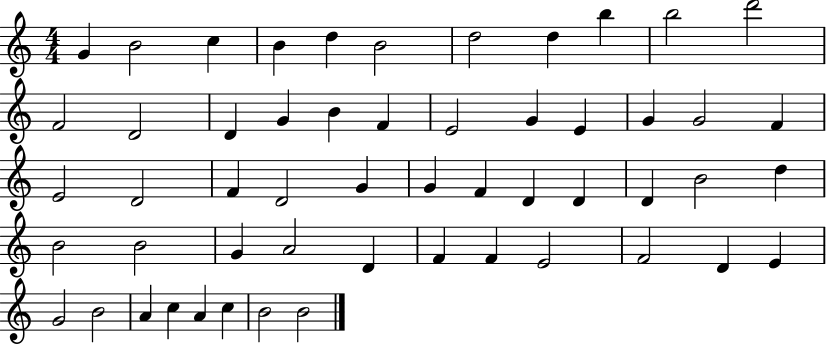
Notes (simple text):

G4/q B4/h C5/q B4/q D5/q B4/h D5/h D5/q B5/q B5/h D6/h F4/h D4/h D4/q G4/q B4/q F4/q E4/h G4/q E4/q G4/q G4/h F4/q E4/h D4/h F4/q D4/h G4/q G4/q F4/q D4/q D4/q D4/q B4/h D5/q B4/h B4/h G4/q A4/h D4/q F4/q F4/q E4/h F4/h D4/q E4/q G4/h B4/h A4/q C5/q A4/q C5/q B4/h B4/h